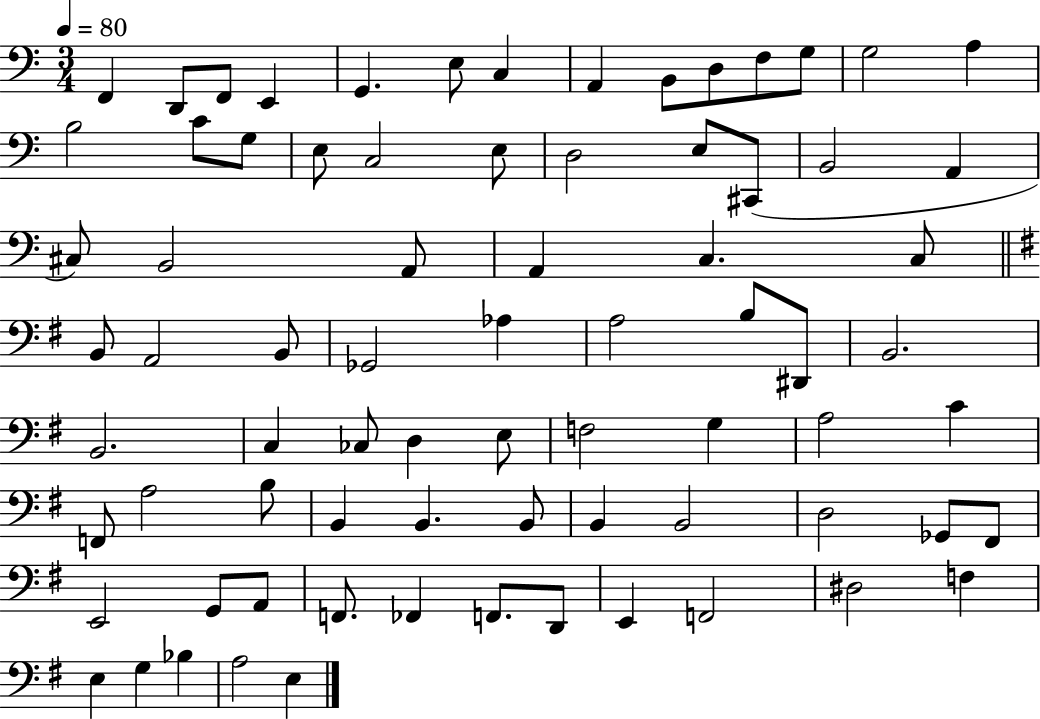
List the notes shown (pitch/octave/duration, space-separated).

F2/q D2/e F2/e E2/q G2/q. E3/e C3/q A2/q B2/e D3/e F3/e G3/e G3/h A3/q B3/h C4/e G3/e E3/e C3/h E3/e D3/h E3/e C#2/e B2/h A2/q C#3/e B2/h A2/e A2/q C3/q. C3/e B2/e A2/h B2/e Gb2/h Ab3/q A3/h B3/e D#2/e B2/h. B2/h. C3/q Cb3/e D3/q E3/e F3/h G3/q A3/h C4/q F2/e A3/h B3/e B2/q B2/q. B2/e B2/q B2/h D3/h Gb2/e F#2/e E2/h G2/e A2/e F2/e. Fb2/q F2/e. D2/e E2/q F2/h D#3/h F3/q E3/q G3/q Bb3/q A3/h E3/q